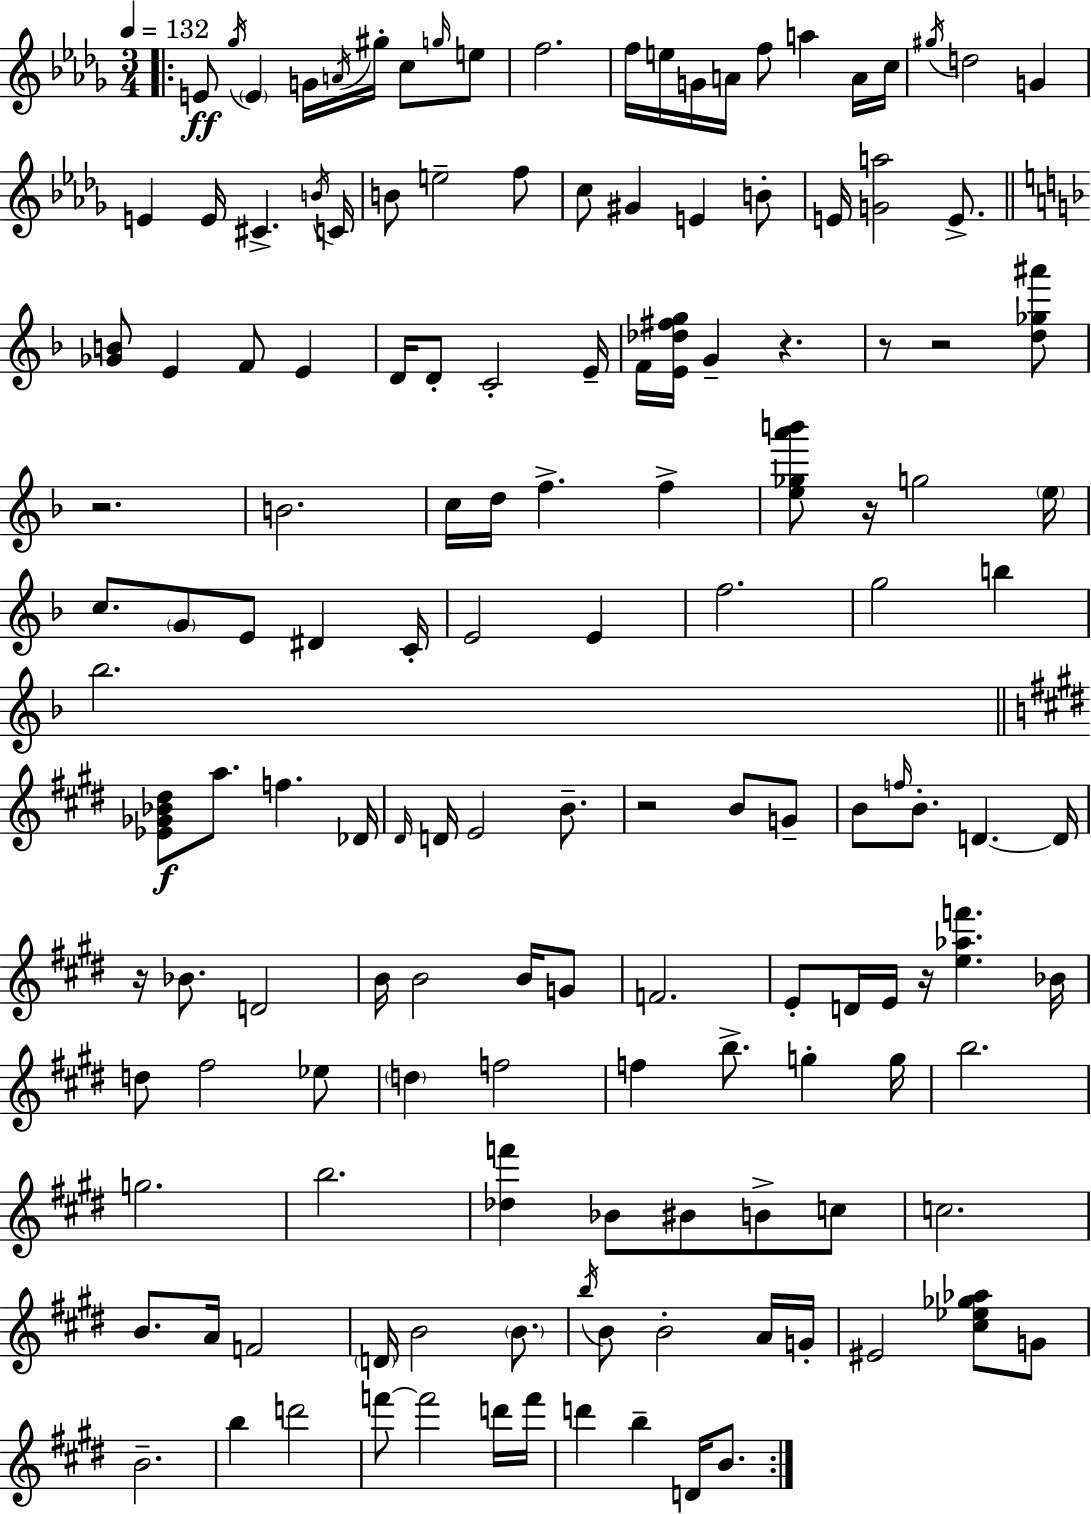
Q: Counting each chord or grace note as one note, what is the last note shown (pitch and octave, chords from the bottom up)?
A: B4